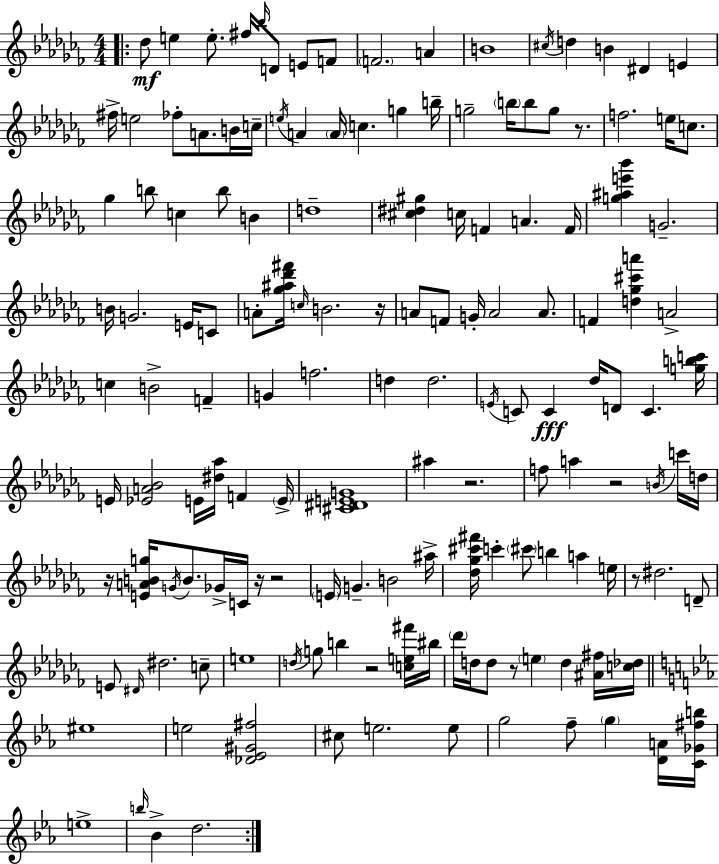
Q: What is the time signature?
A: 4/4